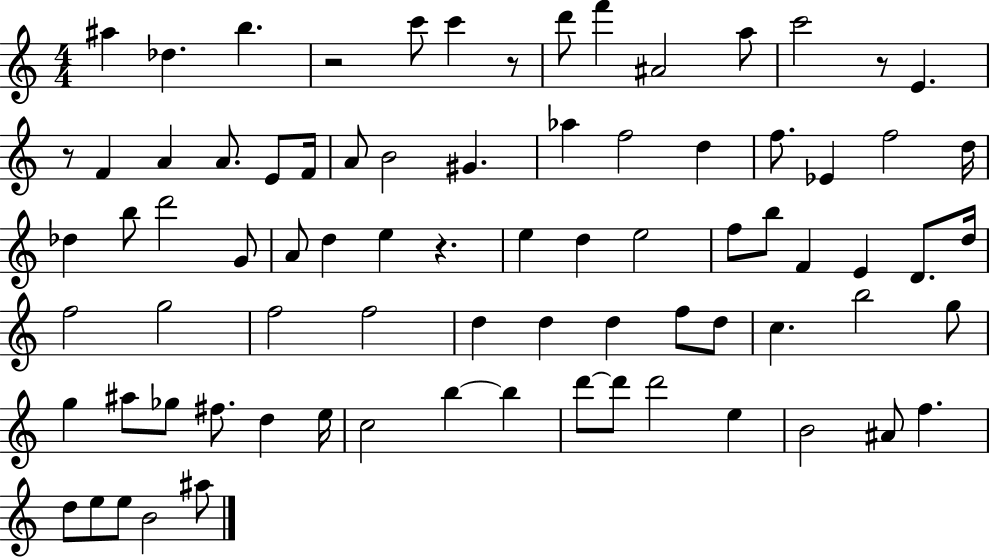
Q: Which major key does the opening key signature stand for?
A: C major